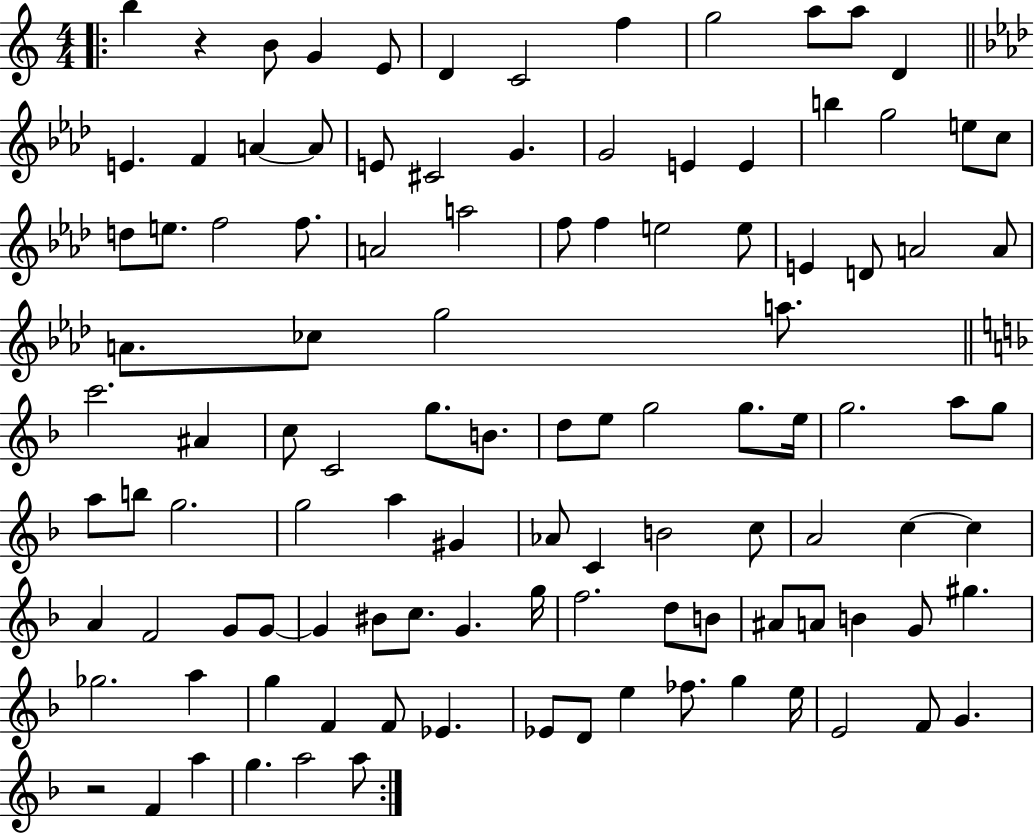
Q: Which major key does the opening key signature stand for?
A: C major